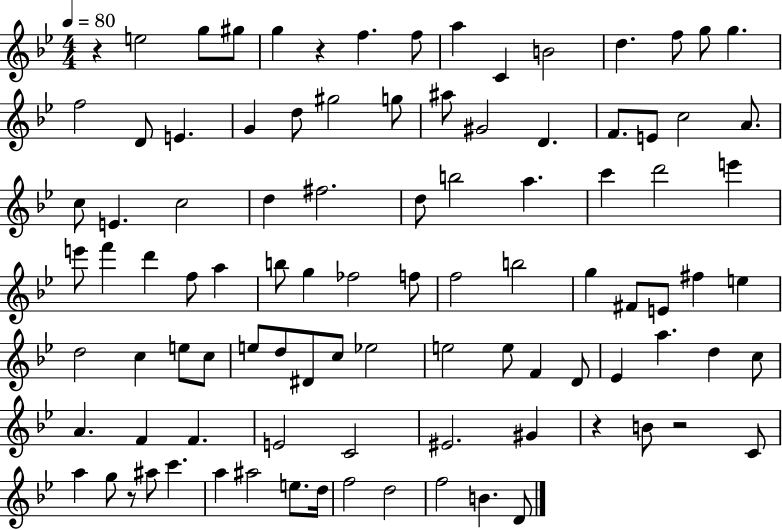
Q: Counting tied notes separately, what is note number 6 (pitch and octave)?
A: F5